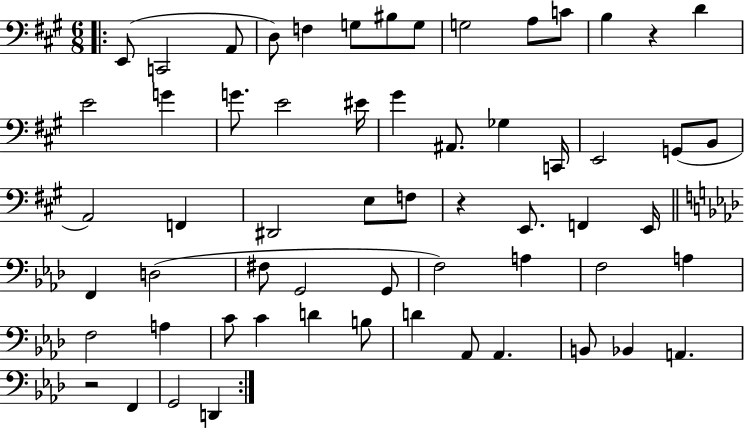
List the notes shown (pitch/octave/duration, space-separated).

E2/e C2/h A2/e D3/e F3/q G3/e B#3/e G3/e G3/h A3/e C4/e B3/q R/q D4/q E4/h G4/q G4/e. E4/h E#4/s G#4/q A#2/e. Gb3/q C2/s E2/h G2/e B2/e A2/h F2/q D#2/h E3/e F3/e R/q E2/e. F2/q E2/s F2/q D3/h F#3/e G2/h G2/e F3/h A3/q F3/h A3/q F3/h A3/q C4/e C4/q D4/q B3/e D4/q Ab2/e Ab2/q. B2/e Bb2/q A2/q. R/h F2/q G2/h D2/q